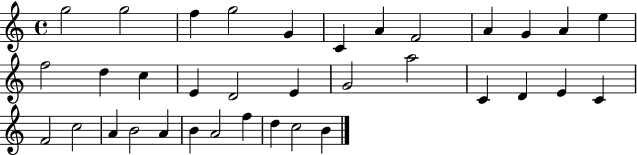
{
  \clef treble
  \time 4/4
  \defaultTimeSignature
  \key c \major
  g''2 g''2 | f''4 g''2 g'4 | c'4 a'4 f'2 | a'4 g'4 a'4 e''4 | \break f''2 d''4 c''4 | e'4 d'2 e'4 | g'2 a''2 | c'4 d'4 e'4 c'4 | \break f'2 c''2 | a'4 b'2 a'4 | b'4 a'2 f''4 | d''4 c''2 b'4 | \break \bar "|."
}